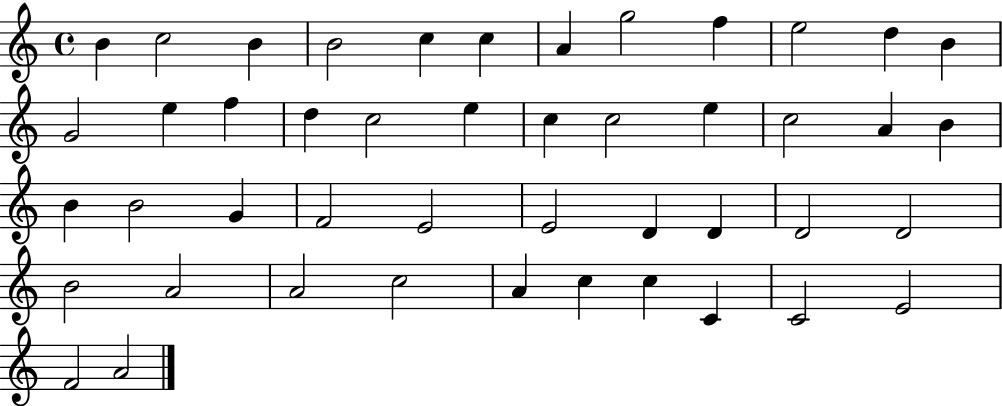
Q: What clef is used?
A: treble